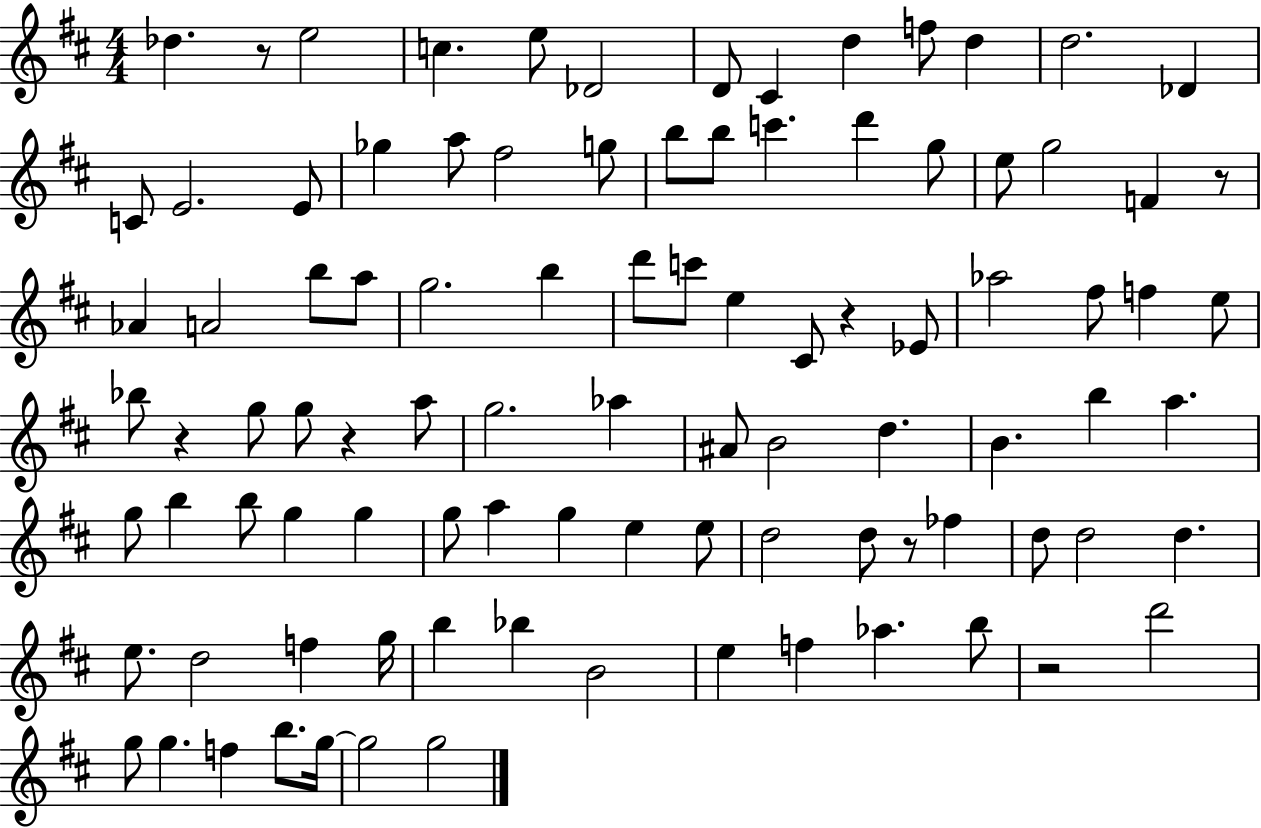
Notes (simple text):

Db5/q. R/e E5/h C5/q. E5/e Db4/h D4/e C#4/q D5/q F5/e D5/q D5/h. Db4/q C4/e E4/h. E4/e Gb5/q A5/e F#5/h G5/e B5/e B5/e C6/q. D6/q G5/e E5/e G5/h F4/q R/e Ab4/q A4/h B5/e A5/e G5/h. B5/q D6/e C6/e E5/q C#4/e R/q Eb4/e Ab5/h F#5/e F5/q E5/e Bb5/e R/q G5/e G5/e R/q A5/e G5/h. Ab5/q A#4/e B4/h D5/q. B4/q. B5/q A5/q. G5/e B5/q B5/e G5/q G5/q G5/e A5/q G5/q E5/q E5/e D5/h D5/e R/e Fb5/q D5/e D5/h D5/q. E5/e. D5/h F5/q G5/s B5/q Bb5/q B4/h E5/q F5/q Ab5/q. B5/e R/h D6/h G5/e G5/q. F5/q B5/e. G5/s G5/h G5/h